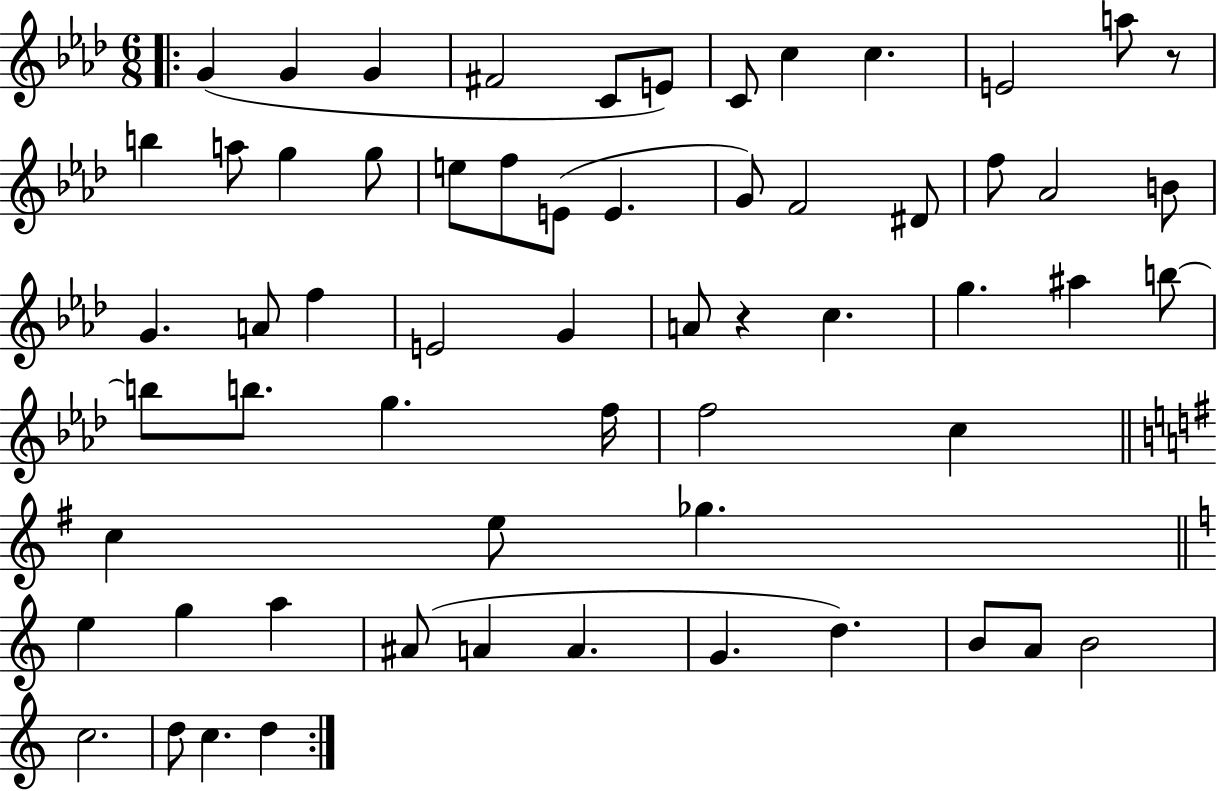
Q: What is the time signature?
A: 6/8